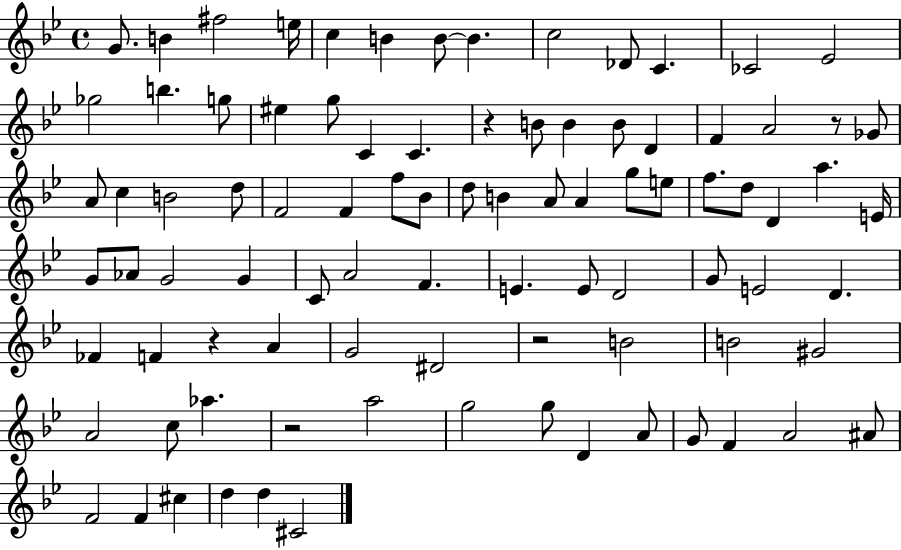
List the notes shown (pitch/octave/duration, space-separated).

G4/e. B4/q F#5/h E5/s C5/q B4/q B4/e B4/q. C5/h Db4/e C4/q. Cb4/h Eb4/h Gb5/h B5/q. G5/e E#5/q G5/e C4/q C4/q. R/q B4/e B4/q B4/e D4/q F4/q A4/h R/e Gb4/e A4/e C5/q B4/h D5/e F4/h F4/q F5/e Bb4/e D5/e B4/q A4/e A4/q G5/e E5/e F5/e. D5/e D4/q A5/q. E4/s G4/e Ab4/e G4/h G4/q C4/e A4/h F4/q. E4/q. E4/e D4/h G4/e E4/h D4/q. Fb4/q F4/q R/q A4/q G4/h D#4/h R/h B4/h B4/h G#4/h A4/h C5/e Ab5/q. R/h A5/h G5/h G5/e D4/q A4/e G4/e F4/q A4/h A#4/e F4/h F4/q C#5/q D5/q D5/q C#4/h